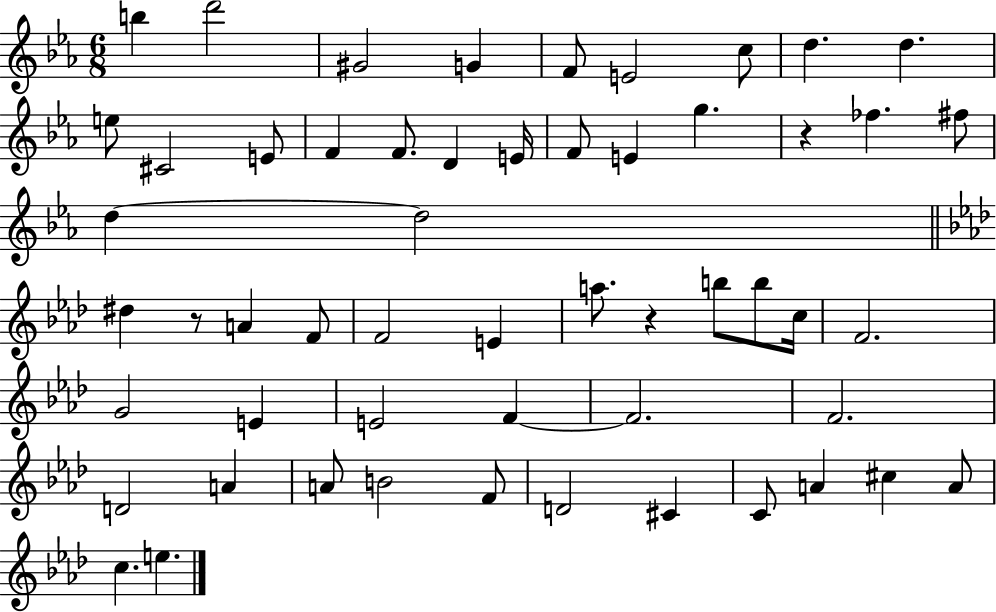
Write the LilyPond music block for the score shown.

{
  \clef treble
  \numericTimeSignature
  \time 6/8
  \key ees \major
  b''4 d'''2 | gis'2 g'4 | f'8 e'2 c''8 | d''4. d''4. | \break e''8 cis'2 e'8 | f'4 f'8. d'4 e'16 | f'8 e'4 g''4. | r4 fes''4. fis''8 | \break d''4~ d''2 | \bar "||" \break \key aes \major dis''4 r8 a'4 f'8 | f'2 e'4 | a''8. r4 b''8 b''8 c''16 | f'2. | \break g'2 e'4 | e'2 f'4~ | f'2. | f'2. | \break d'2 a'4 | a'8 b'2 f'8 | d'2 cis'4 | c'8 a'4 cis''4 a'8 | \break c''4. e''4. | \bar "|."
}